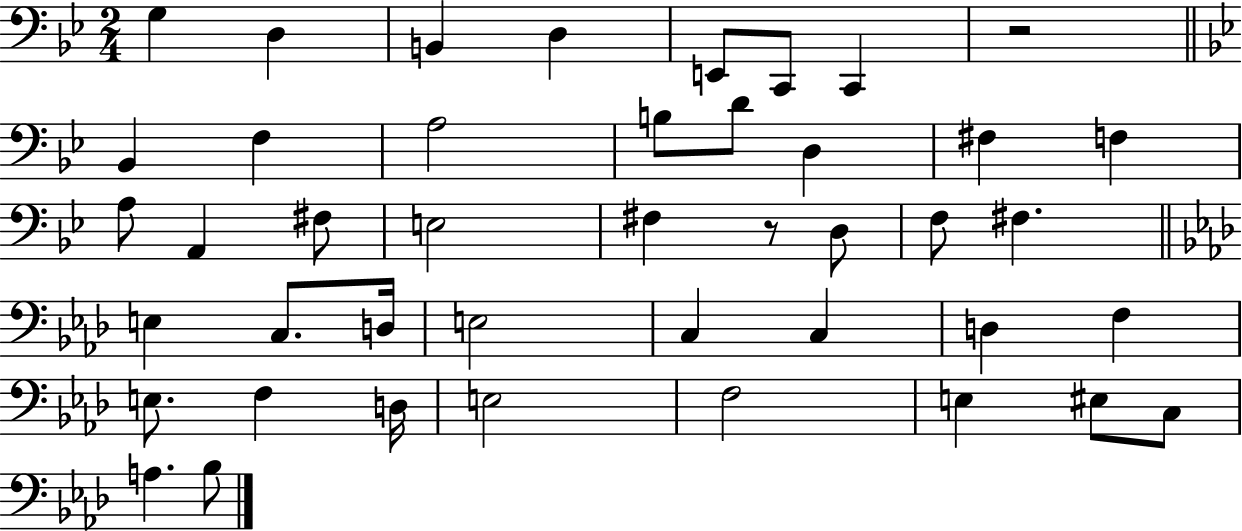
X:1
T:
M:2/4
L:1/8
K:Bb clef=bass
G,2 D,2 | =B,,2 D,2 | =E,, C,, C,,2 | z4 ||
K:Bb clef=bass
B,,2 F,2 | A,4 | =B, D D,2 | ^F,2 =F,2 |
A, A,,2 ^F, | =E,4 | ^F,2 z D, | F, ^F,3 ||
K:Ab clef=bass
=E,2 C,3/2 =D,/2 | =E,4 | C,2 C,2 | =D,2 F,2 |
=E,3/2 F,2 =D,/2 | =E,4 | F,4 | =E,2 ^E, C, |
=A,3 B, |]